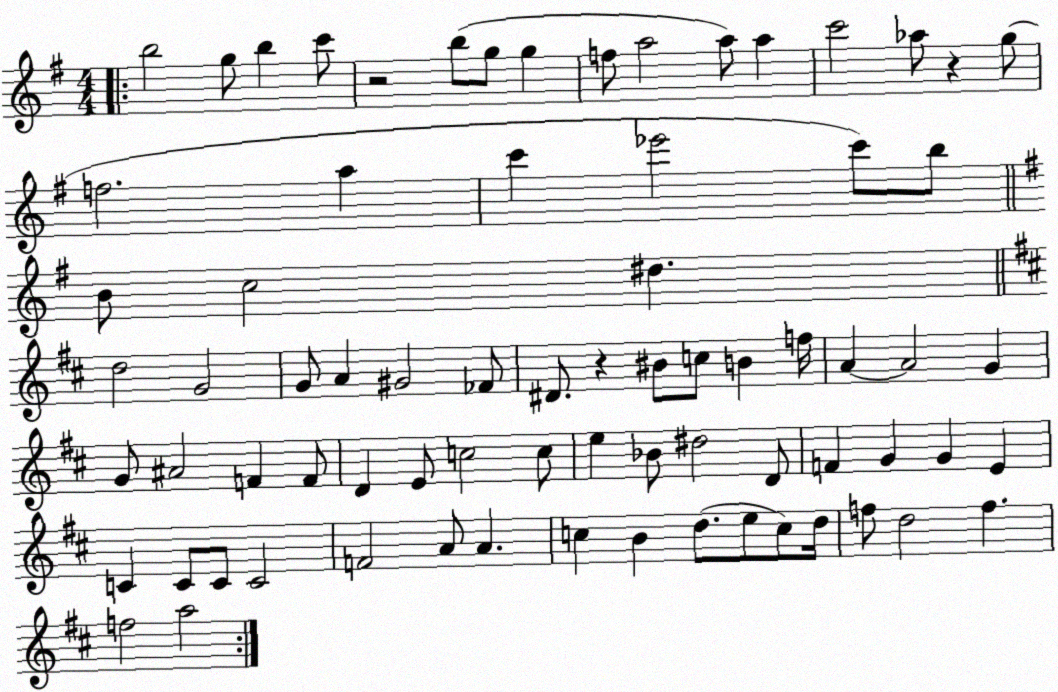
X:1
T:
M:4/4
L:1/8
K:G
|: b4 g b2 c' | z4 (b g g2 | =f a4 a) a2 | c'4 _a z2 (g |
=f6 a2 | c'2 _e'4 c') b ||
K:Em
B c4 ^d3 ||
K:Bm
d4 G4 | G A2 ^G4 _F | ^D3/2 z2 ^B =c =B2 =f/2 | A2- A4 G2 |
G ^A4 =F2 =F | D2 E =c4 =c | e2 _B ^d4 =D | =F2 G2 G2 E2 |
=C2 =C =C =C4 | =F4 A A3 | =c2 B2 (d3/2 e =c) d/2 | =f d4 =f3 |
=f4 a4 :|